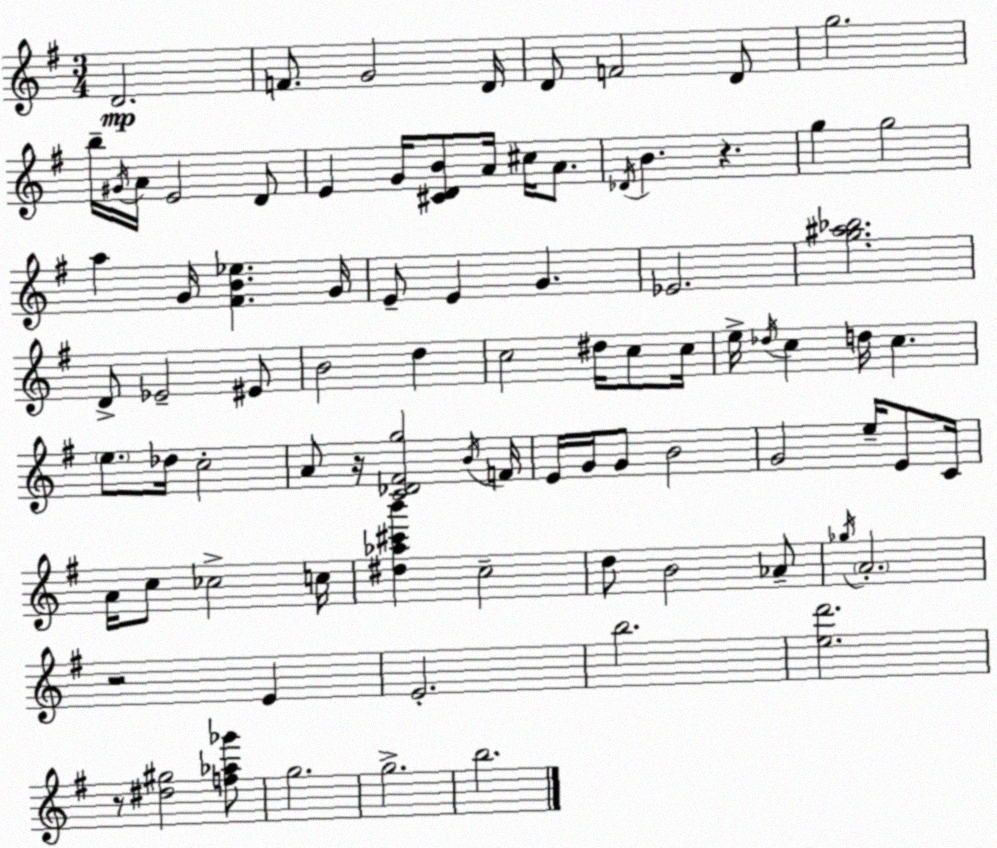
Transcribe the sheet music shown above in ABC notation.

X:1
T:
M:3/4
L:1/8
K:Em
!mp!D6 | =F3/2 G4 D/2 | D =F4 D | g6 |
!tenuto!b/2 {/^G/2} A/2 E4 D | E2 G/2 [^CDB] A/2 ^c/2 A3/2 | {/_D/2} B3 z3 | g2 g4 |
a2 G/2 [FB_e]3 G/2 | !tenuto!E E2 G3 | _E6 | [g^a_b]6 |
!accent!D !tenuto!_E4 ^E | B4 d2 | c4 ^d/2 c c/2 | !accent!e/2 {/_d/2} c2 =d/2 c3 |
e3/2 _d/2 .c4 | A z/2 [C_DFg]4 {/B/2} =F/2 | E/2 G/2 G B4 | G4 !tenuto!e/2 E C/2 |
A/2 c !accent!_c4 =c/2 | [^d_a^c'b']2 !tenuto!=c4 | d B4 !tenuto!_A | {/_g/2} .A6 |
z4 E2 | .E6 | b6 | [ed']6 |
z [^d^g]4 [=f_a_g'] | g6 | !accent!g6 | b6 |]